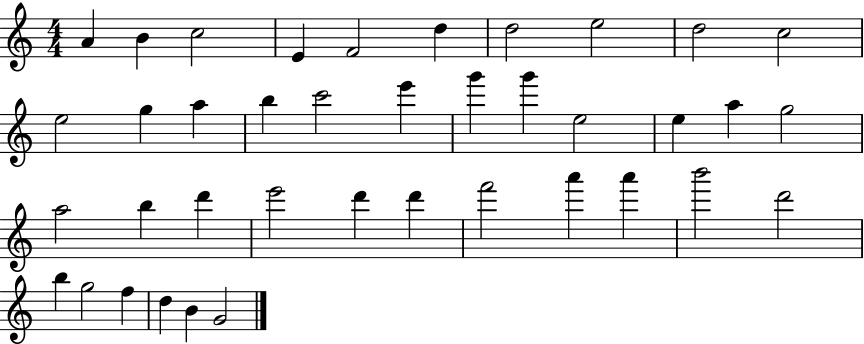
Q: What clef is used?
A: treble